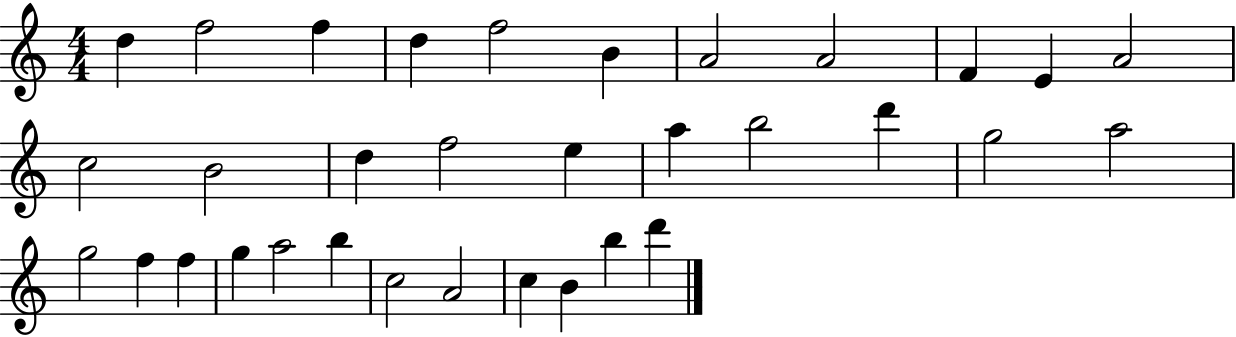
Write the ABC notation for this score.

X:1
T:
M:4/4
L:1/8
K:C
d2 f4 f2 | d2 f4 B2 | A4 A4 | F2 E2 A4 |
c4 B4 | d2 f4 e2 | a2 b4 d'2 | g4 a4 |
g4 f2 f2 | g2 a4 b2 | c4 A4 | c2 B2 b2 d'2 |]